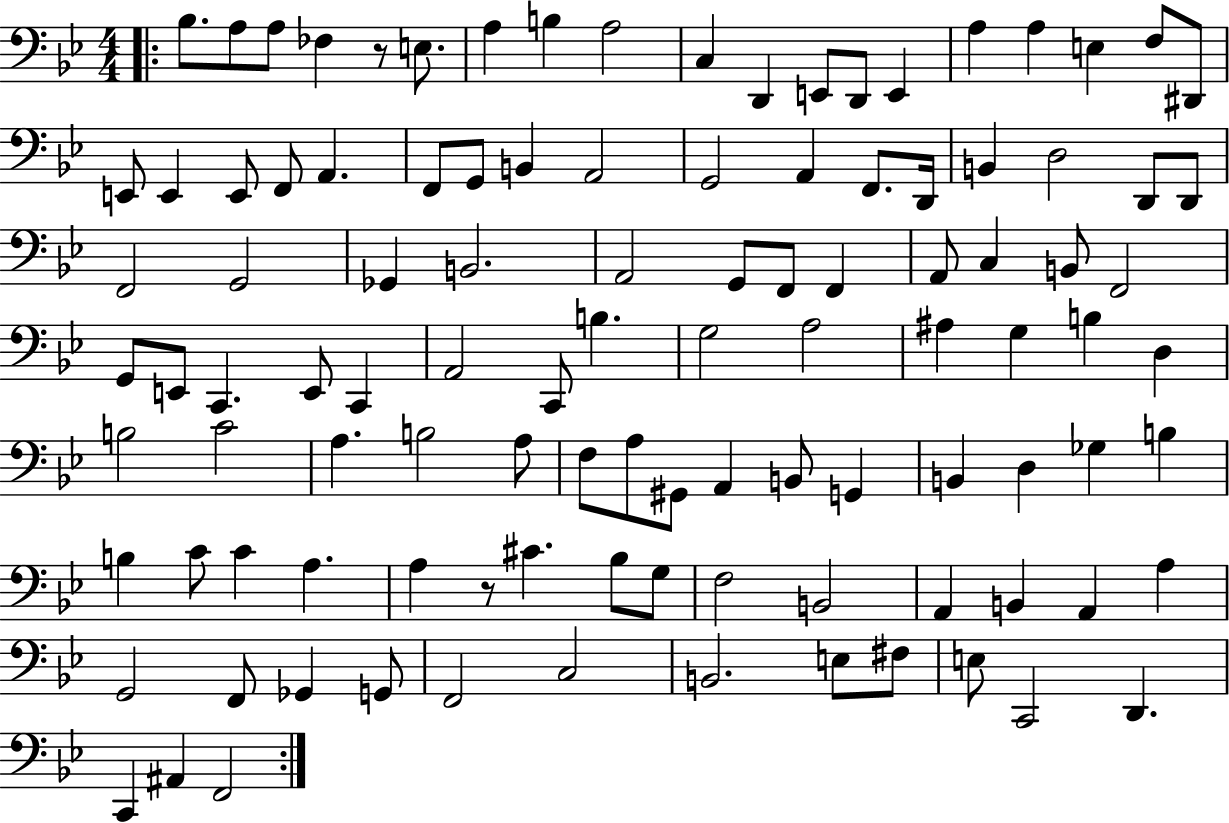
Bb3/e. A3/e A3/e Fb3/q R/e E3/e. A3/q B3/q A3/h C3/q D2/q E2/e D2/e E2/q A3/q A3/q E3/q F3/e D#2/e E2/e E2/q E2/e F2/e A2/q. F2/e G2/e B2/q A2/h G2/h A2/q F2/e. D2/s B2/q D3/h D2/e D2/e F2/h G2/h Gb2/q B2/h. A2/h G2/e F2/e F2/q A2/e C3/q B2/e F2/h G2/e E2/e C2/q. E2/e C2/q A2/h C2/e B3/q. G3/h A3/h A#3/q G3/q B3/q D3/q B3/h C4/h A3/q. B3/h A3/e F3/e A3/e G#2/e A2/q B2/e G2/q B2/q D3/q Gb3/q B3/q B3/q C4/e C4/q A3/q. A3/q R/e C#4/q. Bb3/e G3/e F3/h B2/h A2/q B2/q A2/q A3/q G2/h F2/e Gb2/q G2/e F2/h C3/h B2/h. E3/e F#3/e E3/e C2/h D2/q. C2/q A#2/q F2/h